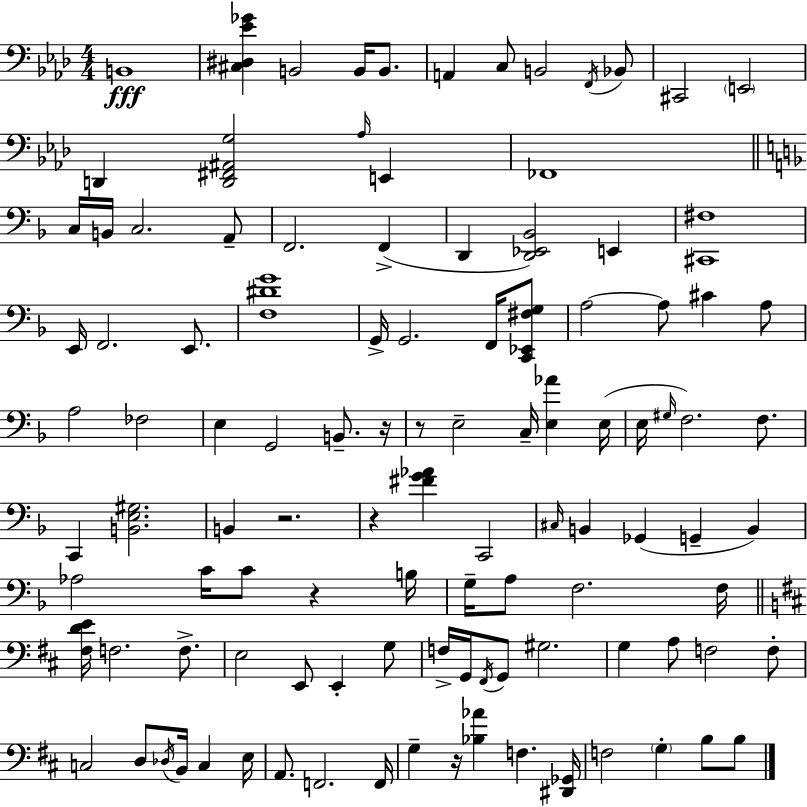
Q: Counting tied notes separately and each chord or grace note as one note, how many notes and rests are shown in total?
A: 109